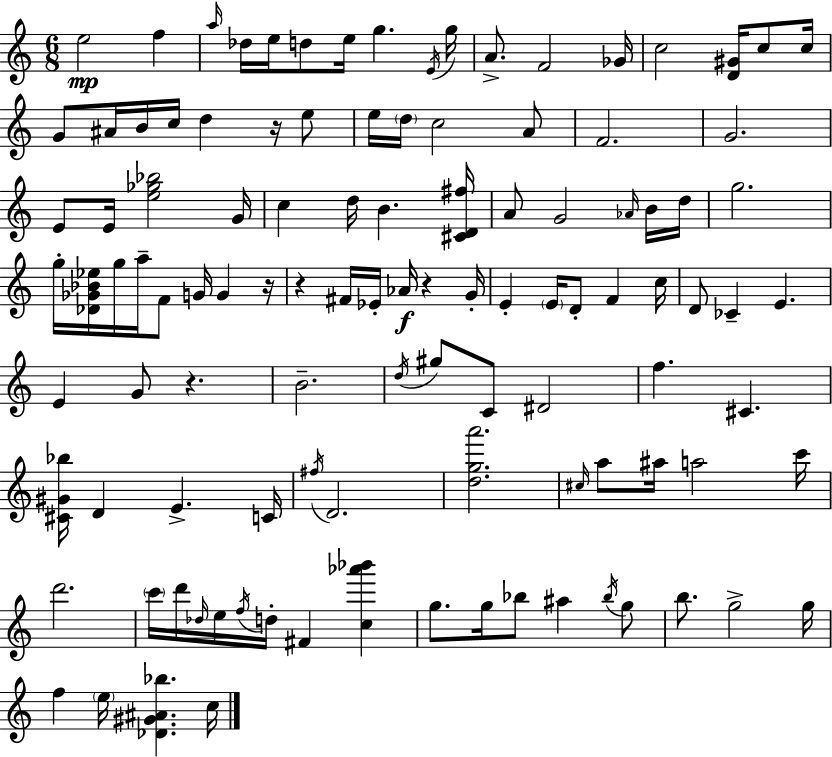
X:1
T:
M:6/8
L:1/8
K:C
!mp!e4 f2 | {a/2} _d/2 e/2 =d e/2 g3 {/E/2} g/2 | !accent!A3/2 F4 _G/2 | c4 [D^G]/2 c c/2 |
G ^A/2 B/2 c/2 d2 z/2 e | e/2 d/2 c4 A | F6 | G6 |
E E/2 [e_g_b]4 =G/2 | c2 d/2 B3 [^CD^f]/2 | A G4 {_A/2} B/2 d/2 | g6 |
.g/2 [_D_G_B_e]/2 =g/2 !tenuto!a/2 F =G/2 =G2 z/2 | z2 ^F/2 ._E/2 !f!_A/2 z2 .G/2 | .E2 E/2 .D F2 c/2 | D !tenuto!_C2 E3 |
E2 G z3 | !tenuto!B6 | {/d/2} ^g C ^D4 | f3 ^C3 |
[^C^G_b]/2 D2 !accent!E3 =C/2 | {/^f/2} D6 | [dga']6 | {^c/2} a ^a/2 =a4 =c'/2 |
d'6 | c'/2 d'/2 {_d/2} e/2 {/f/2} .=d/2 ^F2 [c_a'_b']2 | g3/2 g/2 _b ^a2 {/_b/2} g | b3/2 !accent!g4 g/2 |
f2 e/2 [_D^G^A_b]3 c/2 |]